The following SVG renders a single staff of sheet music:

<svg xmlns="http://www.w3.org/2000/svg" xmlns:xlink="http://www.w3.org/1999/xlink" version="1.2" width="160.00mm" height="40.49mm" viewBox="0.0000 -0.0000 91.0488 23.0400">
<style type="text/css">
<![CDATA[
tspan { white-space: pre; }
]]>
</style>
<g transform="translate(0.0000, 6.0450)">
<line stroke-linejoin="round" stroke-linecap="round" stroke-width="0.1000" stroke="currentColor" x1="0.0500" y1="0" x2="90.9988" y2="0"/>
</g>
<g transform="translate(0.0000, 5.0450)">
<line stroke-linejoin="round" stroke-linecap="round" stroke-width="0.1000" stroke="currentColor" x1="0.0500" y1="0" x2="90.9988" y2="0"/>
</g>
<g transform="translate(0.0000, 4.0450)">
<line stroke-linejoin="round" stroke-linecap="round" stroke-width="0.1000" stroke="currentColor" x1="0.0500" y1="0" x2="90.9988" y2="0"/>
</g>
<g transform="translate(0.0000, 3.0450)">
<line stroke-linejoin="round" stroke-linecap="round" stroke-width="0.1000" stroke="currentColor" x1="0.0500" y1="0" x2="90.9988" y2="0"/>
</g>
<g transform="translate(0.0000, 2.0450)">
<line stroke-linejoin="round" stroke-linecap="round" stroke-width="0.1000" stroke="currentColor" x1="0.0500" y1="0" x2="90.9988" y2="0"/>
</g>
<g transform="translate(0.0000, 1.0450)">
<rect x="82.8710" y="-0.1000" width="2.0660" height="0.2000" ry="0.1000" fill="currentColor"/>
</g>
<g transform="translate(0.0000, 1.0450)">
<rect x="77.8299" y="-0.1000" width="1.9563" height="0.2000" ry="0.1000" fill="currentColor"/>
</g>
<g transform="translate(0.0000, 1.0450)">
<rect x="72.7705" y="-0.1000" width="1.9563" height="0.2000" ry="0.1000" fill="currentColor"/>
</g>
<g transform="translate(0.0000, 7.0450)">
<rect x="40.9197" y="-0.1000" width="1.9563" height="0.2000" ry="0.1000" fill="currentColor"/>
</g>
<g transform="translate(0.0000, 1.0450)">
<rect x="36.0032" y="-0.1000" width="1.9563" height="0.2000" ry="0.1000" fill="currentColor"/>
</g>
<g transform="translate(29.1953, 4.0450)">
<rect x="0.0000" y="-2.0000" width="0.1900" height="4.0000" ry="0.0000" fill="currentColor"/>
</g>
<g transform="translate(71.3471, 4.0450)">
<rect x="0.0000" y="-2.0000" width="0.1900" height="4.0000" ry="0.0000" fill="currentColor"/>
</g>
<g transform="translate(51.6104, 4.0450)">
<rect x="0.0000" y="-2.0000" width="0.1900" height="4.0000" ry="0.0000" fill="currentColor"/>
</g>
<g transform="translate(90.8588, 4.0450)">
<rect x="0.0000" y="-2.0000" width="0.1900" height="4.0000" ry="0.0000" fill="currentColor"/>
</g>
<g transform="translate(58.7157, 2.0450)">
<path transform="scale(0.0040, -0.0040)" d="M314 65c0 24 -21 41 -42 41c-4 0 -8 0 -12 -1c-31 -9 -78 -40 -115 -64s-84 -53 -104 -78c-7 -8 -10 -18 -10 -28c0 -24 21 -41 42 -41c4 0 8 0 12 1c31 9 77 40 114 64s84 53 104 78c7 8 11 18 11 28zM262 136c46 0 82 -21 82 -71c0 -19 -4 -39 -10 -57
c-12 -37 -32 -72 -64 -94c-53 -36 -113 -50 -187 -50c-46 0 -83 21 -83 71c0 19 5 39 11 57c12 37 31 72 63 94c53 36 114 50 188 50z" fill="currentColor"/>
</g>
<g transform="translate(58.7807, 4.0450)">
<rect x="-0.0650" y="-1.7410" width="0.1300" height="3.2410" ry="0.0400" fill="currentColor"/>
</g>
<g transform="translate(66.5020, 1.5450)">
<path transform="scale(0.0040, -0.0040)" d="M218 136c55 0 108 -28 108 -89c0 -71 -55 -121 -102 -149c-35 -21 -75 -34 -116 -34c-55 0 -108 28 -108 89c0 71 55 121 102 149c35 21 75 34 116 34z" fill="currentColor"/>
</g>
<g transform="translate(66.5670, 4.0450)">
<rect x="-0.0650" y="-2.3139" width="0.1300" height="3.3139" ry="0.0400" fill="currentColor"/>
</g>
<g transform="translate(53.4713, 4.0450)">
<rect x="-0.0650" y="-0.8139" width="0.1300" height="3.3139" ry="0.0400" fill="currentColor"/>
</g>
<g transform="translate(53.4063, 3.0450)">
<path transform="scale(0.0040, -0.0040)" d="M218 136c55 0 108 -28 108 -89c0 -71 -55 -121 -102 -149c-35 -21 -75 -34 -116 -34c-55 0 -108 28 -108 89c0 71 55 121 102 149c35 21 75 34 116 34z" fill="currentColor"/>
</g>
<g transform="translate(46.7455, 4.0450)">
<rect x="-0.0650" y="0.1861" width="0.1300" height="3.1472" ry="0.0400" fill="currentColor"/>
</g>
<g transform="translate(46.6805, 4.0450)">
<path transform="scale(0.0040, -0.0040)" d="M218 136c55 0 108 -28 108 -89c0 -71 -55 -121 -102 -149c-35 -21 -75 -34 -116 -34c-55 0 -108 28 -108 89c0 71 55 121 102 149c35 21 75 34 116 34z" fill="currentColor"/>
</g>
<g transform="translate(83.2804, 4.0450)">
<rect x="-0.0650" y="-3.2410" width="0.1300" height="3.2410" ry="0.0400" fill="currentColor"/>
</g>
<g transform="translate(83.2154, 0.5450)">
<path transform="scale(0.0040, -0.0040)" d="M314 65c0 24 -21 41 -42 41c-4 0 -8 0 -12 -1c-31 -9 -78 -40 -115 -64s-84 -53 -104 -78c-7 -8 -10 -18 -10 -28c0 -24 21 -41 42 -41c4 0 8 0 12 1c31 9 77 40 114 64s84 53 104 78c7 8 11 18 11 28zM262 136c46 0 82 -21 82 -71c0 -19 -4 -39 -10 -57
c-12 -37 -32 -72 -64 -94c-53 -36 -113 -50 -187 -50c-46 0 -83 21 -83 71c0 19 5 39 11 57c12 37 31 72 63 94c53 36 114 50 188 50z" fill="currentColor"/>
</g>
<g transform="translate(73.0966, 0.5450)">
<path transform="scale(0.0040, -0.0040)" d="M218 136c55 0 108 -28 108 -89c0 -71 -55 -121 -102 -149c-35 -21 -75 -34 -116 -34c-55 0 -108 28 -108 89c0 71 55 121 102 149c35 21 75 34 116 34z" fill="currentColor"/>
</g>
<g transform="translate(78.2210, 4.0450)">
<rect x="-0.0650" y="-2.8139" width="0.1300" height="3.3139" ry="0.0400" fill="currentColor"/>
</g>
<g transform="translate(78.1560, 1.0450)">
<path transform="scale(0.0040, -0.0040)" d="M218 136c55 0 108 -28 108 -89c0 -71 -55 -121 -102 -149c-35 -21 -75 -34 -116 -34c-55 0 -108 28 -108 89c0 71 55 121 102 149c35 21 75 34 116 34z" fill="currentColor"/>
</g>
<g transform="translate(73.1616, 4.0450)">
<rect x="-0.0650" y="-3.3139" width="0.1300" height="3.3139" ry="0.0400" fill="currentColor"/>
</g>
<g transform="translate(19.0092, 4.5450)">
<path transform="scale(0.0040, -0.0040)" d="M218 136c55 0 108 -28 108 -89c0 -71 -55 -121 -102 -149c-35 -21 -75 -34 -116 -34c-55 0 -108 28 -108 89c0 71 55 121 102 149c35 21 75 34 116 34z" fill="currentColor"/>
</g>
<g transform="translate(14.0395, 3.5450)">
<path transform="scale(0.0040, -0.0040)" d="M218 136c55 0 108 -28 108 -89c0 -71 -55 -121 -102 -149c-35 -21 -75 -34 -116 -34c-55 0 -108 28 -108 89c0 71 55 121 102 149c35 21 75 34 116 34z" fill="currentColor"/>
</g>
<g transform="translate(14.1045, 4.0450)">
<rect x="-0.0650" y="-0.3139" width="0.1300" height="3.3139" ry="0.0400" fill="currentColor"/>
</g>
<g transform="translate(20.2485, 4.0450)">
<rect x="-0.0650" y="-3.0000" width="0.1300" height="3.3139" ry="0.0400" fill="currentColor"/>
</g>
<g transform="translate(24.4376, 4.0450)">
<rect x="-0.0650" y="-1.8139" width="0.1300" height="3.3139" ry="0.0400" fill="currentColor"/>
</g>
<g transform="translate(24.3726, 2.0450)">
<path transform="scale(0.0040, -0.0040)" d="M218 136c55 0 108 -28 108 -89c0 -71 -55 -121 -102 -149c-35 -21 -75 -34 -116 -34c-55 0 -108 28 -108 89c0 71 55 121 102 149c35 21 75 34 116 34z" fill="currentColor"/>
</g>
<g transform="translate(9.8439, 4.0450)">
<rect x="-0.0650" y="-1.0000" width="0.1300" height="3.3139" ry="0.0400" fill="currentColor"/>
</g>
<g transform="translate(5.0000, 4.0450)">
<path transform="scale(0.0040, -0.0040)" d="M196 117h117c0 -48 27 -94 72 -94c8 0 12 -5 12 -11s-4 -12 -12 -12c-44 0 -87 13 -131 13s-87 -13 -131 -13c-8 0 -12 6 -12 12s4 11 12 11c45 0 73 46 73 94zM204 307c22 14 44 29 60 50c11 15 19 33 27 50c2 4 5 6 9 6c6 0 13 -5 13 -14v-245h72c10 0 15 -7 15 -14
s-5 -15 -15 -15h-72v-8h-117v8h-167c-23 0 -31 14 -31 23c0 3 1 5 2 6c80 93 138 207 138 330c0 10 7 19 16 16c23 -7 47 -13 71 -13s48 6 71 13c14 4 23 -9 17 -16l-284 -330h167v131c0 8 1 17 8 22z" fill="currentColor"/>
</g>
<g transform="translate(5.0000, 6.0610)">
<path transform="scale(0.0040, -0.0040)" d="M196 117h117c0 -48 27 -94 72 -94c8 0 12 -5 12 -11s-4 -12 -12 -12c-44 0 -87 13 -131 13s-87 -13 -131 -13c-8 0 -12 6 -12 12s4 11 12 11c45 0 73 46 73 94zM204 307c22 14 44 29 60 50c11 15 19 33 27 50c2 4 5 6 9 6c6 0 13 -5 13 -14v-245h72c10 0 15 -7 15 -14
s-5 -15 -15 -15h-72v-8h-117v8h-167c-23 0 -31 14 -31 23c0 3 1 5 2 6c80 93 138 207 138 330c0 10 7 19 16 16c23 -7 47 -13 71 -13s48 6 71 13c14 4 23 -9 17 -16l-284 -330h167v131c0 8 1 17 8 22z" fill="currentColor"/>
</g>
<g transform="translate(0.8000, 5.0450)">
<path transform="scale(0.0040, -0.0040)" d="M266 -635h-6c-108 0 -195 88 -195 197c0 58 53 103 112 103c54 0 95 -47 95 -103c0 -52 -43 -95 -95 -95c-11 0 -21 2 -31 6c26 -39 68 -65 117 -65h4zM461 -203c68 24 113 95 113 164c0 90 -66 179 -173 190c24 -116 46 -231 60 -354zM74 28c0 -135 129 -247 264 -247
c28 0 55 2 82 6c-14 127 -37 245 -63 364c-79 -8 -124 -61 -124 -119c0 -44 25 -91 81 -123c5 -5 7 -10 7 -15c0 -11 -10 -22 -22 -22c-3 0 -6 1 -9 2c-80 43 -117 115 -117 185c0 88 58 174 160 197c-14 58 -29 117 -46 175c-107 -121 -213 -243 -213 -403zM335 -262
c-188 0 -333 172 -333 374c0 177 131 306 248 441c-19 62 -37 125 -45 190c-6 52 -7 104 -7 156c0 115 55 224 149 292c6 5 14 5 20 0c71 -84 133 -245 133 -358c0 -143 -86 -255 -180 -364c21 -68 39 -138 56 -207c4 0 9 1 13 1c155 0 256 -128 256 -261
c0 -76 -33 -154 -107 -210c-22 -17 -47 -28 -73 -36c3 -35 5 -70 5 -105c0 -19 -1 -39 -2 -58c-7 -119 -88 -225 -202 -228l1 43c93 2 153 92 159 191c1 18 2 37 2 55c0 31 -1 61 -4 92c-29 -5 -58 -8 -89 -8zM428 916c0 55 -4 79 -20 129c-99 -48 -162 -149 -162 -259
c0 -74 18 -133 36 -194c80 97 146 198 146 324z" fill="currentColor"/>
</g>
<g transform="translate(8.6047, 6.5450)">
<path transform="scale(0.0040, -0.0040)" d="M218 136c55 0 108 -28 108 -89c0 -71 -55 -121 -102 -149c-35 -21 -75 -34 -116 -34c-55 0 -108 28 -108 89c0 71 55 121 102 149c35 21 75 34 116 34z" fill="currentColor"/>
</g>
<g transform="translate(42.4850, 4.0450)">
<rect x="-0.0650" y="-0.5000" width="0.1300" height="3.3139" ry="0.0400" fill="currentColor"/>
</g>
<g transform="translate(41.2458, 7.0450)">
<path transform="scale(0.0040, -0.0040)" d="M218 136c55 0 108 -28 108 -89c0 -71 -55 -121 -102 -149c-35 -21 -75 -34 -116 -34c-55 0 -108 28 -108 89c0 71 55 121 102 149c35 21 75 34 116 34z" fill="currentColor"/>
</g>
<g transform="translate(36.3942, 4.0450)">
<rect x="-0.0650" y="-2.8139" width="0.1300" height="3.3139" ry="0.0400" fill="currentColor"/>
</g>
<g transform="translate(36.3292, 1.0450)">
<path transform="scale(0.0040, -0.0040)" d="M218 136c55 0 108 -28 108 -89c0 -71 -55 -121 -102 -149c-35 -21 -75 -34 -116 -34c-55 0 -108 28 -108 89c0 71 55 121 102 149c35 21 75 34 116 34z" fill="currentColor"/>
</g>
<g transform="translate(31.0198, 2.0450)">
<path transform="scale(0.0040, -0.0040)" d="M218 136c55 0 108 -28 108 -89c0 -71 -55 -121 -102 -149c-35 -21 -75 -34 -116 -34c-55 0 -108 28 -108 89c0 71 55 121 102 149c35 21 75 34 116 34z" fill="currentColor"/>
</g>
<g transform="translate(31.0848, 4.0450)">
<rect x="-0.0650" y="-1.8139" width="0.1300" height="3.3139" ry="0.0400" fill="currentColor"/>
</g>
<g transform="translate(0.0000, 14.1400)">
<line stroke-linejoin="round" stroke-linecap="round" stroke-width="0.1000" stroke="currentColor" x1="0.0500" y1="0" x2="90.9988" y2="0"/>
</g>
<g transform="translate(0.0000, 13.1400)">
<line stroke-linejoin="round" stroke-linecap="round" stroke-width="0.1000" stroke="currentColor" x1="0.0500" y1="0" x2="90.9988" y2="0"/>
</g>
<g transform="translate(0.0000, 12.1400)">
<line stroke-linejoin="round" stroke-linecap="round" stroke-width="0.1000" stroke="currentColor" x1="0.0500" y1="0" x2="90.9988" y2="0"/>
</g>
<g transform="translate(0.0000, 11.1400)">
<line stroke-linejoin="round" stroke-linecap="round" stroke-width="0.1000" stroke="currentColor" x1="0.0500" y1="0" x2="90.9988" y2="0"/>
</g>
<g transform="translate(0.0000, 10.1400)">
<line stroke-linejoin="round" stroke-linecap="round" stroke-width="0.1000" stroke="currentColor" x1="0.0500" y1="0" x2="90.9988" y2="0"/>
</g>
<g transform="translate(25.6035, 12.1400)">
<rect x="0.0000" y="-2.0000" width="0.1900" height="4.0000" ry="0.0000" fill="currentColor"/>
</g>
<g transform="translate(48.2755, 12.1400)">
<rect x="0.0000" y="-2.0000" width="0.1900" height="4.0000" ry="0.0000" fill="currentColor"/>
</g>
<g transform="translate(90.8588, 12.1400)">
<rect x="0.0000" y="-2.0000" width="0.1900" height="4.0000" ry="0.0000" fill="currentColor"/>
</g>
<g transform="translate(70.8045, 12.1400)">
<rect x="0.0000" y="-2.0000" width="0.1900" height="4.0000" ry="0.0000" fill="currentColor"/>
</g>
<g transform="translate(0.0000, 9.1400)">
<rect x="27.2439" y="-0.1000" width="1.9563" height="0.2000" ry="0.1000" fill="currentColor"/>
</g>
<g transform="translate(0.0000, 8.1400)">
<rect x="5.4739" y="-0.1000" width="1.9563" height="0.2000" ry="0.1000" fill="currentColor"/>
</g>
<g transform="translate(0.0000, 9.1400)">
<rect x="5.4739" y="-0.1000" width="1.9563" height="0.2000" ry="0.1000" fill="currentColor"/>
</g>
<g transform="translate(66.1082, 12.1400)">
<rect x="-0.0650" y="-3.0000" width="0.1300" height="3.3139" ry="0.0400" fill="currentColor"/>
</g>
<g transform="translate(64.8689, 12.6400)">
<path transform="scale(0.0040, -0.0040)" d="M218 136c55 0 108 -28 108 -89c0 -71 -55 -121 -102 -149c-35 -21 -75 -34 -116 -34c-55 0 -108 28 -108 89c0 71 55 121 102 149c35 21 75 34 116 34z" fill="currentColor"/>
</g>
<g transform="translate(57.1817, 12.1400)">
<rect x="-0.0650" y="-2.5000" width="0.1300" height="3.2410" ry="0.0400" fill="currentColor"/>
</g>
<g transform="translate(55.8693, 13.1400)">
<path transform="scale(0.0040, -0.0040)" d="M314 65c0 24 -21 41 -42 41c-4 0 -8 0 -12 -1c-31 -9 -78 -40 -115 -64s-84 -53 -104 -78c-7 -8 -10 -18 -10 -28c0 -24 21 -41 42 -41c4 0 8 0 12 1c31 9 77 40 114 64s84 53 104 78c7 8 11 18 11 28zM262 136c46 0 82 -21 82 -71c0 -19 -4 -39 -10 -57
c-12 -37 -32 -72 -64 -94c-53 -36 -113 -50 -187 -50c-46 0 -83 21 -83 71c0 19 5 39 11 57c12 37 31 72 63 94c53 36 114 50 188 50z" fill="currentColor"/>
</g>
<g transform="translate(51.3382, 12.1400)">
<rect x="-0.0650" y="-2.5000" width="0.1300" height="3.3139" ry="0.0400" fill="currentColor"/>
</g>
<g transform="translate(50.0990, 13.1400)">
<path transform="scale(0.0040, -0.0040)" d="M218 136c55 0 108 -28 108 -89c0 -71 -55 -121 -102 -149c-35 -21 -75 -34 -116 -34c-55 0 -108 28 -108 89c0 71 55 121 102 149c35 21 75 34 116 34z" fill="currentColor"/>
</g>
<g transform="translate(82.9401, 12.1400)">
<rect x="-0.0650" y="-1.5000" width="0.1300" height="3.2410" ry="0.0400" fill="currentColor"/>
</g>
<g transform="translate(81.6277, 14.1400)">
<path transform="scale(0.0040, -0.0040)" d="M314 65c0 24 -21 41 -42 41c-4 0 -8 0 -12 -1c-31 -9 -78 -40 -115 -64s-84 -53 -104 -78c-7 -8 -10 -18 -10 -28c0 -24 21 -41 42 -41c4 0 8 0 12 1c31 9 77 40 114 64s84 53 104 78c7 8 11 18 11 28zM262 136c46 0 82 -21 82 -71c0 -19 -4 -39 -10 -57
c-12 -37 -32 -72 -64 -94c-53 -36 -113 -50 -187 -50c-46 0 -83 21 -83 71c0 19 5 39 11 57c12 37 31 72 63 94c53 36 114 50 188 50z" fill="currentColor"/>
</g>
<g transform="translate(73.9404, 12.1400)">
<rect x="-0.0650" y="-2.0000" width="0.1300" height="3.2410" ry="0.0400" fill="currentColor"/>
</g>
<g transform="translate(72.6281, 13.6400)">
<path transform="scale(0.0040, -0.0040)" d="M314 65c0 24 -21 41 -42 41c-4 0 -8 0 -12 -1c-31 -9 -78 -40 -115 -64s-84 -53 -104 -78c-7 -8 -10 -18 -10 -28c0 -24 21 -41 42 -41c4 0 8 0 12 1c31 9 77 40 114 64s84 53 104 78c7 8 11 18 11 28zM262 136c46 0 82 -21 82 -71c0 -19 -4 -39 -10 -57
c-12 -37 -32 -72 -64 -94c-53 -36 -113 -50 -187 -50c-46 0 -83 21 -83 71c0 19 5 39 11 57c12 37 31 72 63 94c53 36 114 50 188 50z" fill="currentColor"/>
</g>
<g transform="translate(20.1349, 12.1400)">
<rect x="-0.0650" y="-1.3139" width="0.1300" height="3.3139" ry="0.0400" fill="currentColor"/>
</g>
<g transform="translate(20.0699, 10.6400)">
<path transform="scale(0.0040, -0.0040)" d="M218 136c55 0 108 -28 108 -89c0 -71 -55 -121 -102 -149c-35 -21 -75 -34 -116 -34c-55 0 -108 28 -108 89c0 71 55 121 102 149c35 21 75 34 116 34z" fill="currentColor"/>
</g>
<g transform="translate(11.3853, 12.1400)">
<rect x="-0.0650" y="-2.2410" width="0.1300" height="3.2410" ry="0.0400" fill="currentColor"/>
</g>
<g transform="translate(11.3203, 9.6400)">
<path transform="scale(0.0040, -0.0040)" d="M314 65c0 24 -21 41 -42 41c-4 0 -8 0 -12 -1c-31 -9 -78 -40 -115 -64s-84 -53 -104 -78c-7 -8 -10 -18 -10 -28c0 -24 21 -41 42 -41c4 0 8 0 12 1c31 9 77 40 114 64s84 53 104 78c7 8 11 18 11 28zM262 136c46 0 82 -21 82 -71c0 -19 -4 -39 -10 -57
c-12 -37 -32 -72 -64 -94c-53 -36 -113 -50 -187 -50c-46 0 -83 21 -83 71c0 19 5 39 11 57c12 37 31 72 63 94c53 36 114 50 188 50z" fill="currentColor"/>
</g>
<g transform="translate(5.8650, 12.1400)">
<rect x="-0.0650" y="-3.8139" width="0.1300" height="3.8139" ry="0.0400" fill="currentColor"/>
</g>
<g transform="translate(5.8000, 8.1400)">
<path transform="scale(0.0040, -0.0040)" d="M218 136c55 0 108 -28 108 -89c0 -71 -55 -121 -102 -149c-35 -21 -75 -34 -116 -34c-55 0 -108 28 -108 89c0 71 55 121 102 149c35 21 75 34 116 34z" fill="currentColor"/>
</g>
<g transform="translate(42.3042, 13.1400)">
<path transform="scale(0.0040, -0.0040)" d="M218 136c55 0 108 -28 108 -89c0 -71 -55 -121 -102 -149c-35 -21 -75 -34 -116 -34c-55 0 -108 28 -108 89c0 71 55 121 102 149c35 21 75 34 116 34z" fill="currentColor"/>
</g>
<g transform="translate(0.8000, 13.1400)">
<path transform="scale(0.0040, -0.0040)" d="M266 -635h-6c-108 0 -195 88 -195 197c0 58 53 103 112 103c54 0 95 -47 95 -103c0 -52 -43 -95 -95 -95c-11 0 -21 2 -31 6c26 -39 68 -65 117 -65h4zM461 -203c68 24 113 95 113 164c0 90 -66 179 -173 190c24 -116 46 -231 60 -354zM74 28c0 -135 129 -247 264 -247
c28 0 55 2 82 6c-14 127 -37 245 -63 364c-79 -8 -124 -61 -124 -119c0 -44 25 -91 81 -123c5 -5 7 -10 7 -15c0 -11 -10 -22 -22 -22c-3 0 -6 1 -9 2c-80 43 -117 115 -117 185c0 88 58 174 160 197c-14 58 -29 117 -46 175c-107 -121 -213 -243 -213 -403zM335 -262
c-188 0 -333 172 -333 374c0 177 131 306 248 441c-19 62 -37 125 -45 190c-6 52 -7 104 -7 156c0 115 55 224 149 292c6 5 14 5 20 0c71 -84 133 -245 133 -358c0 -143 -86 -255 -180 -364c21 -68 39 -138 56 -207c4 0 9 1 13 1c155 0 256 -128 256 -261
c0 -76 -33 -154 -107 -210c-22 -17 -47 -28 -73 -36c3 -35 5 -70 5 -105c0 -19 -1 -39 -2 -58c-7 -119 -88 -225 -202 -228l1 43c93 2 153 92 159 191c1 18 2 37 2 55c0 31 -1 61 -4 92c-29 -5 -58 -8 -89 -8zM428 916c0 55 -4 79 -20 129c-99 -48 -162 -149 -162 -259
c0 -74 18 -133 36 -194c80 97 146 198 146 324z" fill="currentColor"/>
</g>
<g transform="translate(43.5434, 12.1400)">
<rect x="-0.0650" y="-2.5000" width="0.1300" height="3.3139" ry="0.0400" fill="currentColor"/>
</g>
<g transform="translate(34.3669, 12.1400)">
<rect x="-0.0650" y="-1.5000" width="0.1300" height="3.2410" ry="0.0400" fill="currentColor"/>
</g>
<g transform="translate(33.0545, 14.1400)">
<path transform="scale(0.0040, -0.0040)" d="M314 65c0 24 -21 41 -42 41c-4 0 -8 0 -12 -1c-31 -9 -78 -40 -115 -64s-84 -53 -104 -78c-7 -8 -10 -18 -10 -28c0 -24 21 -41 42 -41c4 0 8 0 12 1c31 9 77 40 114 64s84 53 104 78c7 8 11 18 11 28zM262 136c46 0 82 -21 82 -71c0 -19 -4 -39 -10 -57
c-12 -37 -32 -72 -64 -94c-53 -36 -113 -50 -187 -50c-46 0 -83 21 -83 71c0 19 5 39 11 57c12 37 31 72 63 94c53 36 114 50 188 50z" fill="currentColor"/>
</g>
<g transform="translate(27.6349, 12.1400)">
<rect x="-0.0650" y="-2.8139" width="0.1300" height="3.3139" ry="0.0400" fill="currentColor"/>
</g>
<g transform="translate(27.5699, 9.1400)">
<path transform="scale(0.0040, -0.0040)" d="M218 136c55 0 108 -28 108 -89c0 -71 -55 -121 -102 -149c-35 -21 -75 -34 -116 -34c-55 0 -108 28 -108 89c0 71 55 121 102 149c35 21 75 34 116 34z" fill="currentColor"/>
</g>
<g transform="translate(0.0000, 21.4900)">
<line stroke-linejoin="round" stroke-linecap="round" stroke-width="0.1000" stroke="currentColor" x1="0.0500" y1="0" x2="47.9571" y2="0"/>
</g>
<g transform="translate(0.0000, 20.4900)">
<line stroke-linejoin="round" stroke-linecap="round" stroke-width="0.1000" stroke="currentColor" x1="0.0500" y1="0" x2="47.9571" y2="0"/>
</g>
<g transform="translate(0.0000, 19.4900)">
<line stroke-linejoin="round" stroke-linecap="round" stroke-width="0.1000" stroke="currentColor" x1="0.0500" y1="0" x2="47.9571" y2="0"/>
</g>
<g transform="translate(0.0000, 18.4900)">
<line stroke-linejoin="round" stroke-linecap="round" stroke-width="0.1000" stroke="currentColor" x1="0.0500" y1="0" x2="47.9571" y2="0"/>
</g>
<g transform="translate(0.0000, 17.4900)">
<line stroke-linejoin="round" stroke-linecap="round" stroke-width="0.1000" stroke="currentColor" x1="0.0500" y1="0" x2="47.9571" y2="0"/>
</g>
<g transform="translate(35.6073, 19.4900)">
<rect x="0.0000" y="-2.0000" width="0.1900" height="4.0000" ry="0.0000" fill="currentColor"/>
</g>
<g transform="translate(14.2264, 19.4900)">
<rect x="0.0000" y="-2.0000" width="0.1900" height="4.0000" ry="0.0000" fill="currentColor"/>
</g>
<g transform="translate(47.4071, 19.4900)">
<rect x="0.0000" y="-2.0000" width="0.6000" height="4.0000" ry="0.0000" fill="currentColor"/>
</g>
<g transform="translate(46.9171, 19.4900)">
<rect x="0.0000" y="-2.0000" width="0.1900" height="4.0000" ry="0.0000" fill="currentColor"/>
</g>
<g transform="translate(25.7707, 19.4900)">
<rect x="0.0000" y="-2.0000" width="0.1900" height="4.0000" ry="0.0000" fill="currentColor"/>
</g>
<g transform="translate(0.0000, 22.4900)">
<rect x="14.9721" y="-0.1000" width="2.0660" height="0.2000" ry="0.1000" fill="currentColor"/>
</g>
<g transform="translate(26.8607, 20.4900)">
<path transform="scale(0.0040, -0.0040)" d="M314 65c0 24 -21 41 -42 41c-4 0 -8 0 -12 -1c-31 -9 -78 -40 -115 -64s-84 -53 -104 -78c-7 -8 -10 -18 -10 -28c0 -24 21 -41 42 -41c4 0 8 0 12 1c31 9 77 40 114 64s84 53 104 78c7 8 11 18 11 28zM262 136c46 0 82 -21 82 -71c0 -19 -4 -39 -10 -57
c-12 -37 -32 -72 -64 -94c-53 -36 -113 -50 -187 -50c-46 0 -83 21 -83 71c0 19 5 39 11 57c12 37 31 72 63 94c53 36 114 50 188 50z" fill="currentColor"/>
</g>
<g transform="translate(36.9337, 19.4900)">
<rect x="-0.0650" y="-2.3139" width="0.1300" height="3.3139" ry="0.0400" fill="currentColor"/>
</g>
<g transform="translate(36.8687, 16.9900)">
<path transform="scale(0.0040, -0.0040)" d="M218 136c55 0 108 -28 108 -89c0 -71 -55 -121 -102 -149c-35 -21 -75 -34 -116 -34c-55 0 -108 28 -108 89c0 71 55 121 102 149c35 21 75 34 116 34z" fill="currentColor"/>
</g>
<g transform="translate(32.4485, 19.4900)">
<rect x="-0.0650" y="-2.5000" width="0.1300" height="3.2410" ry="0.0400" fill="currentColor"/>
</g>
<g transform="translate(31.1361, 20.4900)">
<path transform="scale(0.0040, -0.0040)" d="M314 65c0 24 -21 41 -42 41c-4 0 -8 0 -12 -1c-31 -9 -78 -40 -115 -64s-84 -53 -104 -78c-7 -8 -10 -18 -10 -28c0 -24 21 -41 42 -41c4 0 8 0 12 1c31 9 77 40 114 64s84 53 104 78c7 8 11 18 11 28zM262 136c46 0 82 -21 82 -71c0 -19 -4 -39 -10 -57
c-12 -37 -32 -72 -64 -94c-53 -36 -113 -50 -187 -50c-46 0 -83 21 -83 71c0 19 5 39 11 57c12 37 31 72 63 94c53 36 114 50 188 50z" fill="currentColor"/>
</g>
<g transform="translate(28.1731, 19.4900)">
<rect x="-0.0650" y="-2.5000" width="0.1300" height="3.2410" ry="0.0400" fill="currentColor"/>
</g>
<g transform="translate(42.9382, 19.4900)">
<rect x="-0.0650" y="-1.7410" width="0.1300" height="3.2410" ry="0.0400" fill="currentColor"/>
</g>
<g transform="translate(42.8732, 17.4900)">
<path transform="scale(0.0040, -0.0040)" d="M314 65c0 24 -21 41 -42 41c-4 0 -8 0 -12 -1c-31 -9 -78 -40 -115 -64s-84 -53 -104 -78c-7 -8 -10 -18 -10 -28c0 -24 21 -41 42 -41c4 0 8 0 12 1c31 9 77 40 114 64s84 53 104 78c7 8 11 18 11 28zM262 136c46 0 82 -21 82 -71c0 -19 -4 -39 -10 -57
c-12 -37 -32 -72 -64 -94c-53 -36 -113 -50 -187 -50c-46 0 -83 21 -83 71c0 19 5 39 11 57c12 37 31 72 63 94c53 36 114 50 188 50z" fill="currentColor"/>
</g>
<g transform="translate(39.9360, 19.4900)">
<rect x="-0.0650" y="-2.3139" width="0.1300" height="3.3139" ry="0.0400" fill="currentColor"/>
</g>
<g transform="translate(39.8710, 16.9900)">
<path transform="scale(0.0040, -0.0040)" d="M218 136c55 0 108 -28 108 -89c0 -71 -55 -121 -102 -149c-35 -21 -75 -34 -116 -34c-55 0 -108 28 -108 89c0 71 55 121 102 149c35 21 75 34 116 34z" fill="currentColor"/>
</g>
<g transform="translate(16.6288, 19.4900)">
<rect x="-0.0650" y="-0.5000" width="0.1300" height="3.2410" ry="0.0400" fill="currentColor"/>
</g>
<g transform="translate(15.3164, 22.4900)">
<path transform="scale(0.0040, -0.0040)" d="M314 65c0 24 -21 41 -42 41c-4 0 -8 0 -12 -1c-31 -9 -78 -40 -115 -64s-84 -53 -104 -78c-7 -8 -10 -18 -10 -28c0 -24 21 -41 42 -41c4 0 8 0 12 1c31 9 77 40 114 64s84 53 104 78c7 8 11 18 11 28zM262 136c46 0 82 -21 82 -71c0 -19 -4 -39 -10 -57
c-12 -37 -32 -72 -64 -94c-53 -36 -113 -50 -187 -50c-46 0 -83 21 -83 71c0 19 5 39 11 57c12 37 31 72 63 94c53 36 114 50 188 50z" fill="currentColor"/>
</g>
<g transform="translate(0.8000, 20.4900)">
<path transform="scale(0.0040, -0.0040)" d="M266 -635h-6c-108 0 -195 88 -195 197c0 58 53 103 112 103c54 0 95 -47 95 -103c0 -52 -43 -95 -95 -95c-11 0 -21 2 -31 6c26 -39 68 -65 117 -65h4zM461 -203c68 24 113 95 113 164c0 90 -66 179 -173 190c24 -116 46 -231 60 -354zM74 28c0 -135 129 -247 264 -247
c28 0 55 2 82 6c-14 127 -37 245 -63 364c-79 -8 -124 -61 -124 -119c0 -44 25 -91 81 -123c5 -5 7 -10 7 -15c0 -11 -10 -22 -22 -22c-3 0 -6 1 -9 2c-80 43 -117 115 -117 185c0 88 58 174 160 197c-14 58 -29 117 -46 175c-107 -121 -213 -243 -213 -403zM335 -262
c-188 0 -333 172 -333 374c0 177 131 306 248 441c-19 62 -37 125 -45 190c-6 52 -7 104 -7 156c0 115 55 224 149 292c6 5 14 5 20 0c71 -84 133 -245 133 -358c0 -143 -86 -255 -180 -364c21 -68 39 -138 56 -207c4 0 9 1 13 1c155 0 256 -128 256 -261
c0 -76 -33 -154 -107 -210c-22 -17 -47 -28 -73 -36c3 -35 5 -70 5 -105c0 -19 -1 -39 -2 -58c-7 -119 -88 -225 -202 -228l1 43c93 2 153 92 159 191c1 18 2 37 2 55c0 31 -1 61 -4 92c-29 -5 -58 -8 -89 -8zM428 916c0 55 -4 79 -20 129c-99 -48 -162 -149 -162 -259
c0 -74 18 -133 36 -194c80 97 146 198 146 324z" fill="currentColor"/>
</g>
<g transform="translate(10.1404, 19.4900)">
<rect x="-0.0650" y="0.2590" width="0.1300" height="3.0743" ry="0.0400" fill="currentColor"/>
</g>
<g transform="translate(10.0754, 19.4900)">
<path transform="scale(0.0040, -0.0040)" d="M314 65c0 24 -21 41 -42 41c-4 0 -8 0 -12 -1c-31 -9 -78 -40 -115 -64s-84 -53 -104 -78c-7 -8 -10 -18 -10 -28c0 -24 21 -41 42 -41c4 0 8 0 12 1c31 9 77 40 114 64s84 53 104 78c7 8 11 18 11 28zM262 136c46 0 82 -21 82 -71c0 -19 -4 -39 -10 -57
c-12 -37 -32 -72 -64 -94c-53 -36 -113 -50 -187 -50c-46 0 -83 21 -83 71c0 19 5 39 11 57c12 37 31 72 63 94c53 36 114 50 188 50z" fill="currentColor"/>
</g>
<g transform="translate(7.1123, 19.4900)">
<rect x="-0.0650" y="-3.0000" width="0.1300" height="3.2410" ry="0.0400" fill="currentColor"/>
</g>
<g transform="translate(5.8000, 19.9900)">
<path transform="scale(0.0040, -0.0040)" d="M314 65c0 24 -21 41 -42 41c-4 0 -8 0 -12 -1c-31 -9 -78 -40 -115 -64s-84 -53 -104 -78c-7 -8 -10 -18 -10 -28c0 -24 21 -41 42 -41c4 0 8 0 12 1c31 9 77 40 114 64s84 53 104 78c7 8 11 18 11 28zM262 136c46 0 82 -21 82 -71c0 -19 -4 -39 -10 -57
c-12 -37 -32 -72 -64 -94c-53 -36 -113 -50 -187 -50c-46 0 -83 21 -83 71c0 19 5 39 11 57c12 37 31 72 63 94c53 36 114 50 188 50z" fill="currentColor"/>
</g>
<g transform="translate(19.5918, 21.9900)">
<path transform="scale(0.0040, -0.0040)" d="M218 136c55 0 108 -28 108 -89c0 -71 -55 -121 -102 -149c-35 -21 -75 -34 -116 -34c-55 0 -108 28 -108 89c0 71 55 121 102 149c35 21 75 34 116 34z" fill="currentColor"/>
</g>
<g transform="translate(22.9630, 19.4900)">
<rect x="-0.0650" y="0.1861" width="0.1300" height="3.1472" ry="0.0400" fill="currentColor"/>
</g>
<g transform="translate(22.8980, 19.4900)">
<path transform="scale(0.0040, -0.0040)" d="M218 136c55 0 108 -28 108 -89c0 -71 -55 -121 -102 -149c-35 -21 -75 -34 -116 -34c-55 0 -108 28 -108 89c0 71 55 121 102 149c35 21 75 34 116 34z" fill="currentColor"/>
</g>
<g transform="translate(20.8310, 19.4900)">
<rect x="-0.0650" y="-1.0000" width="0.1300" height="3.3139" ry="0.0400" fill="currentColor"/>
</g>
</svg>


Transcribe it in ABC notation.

X:1
T:
M:4/4
L:1/8
K:C
D2 c2 A2 f2 | f2 a2 C2 B2 | d2 f4 g2 | b2 a2 b4 |
c'2 g4 e2 | a2 E4 G2 | G2 G4 A2 | F4 E4 |
A4 B4 | C4 D2 B2 | G4 G4 | g2 g2 f4 |]